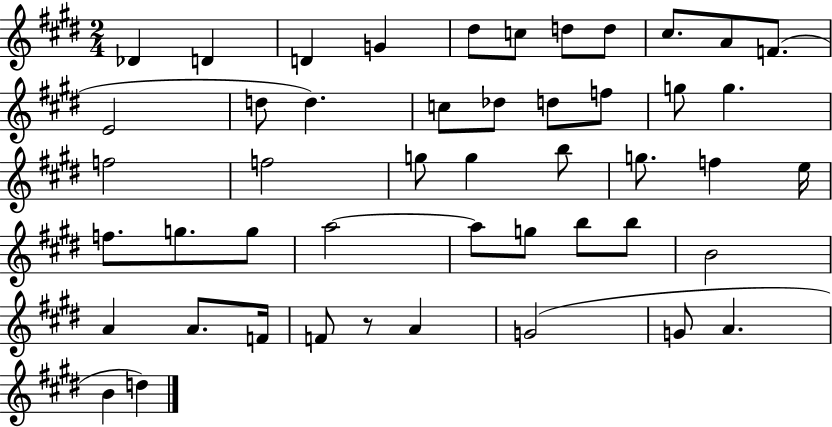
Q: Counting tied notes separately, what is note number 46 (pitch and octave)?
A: B4